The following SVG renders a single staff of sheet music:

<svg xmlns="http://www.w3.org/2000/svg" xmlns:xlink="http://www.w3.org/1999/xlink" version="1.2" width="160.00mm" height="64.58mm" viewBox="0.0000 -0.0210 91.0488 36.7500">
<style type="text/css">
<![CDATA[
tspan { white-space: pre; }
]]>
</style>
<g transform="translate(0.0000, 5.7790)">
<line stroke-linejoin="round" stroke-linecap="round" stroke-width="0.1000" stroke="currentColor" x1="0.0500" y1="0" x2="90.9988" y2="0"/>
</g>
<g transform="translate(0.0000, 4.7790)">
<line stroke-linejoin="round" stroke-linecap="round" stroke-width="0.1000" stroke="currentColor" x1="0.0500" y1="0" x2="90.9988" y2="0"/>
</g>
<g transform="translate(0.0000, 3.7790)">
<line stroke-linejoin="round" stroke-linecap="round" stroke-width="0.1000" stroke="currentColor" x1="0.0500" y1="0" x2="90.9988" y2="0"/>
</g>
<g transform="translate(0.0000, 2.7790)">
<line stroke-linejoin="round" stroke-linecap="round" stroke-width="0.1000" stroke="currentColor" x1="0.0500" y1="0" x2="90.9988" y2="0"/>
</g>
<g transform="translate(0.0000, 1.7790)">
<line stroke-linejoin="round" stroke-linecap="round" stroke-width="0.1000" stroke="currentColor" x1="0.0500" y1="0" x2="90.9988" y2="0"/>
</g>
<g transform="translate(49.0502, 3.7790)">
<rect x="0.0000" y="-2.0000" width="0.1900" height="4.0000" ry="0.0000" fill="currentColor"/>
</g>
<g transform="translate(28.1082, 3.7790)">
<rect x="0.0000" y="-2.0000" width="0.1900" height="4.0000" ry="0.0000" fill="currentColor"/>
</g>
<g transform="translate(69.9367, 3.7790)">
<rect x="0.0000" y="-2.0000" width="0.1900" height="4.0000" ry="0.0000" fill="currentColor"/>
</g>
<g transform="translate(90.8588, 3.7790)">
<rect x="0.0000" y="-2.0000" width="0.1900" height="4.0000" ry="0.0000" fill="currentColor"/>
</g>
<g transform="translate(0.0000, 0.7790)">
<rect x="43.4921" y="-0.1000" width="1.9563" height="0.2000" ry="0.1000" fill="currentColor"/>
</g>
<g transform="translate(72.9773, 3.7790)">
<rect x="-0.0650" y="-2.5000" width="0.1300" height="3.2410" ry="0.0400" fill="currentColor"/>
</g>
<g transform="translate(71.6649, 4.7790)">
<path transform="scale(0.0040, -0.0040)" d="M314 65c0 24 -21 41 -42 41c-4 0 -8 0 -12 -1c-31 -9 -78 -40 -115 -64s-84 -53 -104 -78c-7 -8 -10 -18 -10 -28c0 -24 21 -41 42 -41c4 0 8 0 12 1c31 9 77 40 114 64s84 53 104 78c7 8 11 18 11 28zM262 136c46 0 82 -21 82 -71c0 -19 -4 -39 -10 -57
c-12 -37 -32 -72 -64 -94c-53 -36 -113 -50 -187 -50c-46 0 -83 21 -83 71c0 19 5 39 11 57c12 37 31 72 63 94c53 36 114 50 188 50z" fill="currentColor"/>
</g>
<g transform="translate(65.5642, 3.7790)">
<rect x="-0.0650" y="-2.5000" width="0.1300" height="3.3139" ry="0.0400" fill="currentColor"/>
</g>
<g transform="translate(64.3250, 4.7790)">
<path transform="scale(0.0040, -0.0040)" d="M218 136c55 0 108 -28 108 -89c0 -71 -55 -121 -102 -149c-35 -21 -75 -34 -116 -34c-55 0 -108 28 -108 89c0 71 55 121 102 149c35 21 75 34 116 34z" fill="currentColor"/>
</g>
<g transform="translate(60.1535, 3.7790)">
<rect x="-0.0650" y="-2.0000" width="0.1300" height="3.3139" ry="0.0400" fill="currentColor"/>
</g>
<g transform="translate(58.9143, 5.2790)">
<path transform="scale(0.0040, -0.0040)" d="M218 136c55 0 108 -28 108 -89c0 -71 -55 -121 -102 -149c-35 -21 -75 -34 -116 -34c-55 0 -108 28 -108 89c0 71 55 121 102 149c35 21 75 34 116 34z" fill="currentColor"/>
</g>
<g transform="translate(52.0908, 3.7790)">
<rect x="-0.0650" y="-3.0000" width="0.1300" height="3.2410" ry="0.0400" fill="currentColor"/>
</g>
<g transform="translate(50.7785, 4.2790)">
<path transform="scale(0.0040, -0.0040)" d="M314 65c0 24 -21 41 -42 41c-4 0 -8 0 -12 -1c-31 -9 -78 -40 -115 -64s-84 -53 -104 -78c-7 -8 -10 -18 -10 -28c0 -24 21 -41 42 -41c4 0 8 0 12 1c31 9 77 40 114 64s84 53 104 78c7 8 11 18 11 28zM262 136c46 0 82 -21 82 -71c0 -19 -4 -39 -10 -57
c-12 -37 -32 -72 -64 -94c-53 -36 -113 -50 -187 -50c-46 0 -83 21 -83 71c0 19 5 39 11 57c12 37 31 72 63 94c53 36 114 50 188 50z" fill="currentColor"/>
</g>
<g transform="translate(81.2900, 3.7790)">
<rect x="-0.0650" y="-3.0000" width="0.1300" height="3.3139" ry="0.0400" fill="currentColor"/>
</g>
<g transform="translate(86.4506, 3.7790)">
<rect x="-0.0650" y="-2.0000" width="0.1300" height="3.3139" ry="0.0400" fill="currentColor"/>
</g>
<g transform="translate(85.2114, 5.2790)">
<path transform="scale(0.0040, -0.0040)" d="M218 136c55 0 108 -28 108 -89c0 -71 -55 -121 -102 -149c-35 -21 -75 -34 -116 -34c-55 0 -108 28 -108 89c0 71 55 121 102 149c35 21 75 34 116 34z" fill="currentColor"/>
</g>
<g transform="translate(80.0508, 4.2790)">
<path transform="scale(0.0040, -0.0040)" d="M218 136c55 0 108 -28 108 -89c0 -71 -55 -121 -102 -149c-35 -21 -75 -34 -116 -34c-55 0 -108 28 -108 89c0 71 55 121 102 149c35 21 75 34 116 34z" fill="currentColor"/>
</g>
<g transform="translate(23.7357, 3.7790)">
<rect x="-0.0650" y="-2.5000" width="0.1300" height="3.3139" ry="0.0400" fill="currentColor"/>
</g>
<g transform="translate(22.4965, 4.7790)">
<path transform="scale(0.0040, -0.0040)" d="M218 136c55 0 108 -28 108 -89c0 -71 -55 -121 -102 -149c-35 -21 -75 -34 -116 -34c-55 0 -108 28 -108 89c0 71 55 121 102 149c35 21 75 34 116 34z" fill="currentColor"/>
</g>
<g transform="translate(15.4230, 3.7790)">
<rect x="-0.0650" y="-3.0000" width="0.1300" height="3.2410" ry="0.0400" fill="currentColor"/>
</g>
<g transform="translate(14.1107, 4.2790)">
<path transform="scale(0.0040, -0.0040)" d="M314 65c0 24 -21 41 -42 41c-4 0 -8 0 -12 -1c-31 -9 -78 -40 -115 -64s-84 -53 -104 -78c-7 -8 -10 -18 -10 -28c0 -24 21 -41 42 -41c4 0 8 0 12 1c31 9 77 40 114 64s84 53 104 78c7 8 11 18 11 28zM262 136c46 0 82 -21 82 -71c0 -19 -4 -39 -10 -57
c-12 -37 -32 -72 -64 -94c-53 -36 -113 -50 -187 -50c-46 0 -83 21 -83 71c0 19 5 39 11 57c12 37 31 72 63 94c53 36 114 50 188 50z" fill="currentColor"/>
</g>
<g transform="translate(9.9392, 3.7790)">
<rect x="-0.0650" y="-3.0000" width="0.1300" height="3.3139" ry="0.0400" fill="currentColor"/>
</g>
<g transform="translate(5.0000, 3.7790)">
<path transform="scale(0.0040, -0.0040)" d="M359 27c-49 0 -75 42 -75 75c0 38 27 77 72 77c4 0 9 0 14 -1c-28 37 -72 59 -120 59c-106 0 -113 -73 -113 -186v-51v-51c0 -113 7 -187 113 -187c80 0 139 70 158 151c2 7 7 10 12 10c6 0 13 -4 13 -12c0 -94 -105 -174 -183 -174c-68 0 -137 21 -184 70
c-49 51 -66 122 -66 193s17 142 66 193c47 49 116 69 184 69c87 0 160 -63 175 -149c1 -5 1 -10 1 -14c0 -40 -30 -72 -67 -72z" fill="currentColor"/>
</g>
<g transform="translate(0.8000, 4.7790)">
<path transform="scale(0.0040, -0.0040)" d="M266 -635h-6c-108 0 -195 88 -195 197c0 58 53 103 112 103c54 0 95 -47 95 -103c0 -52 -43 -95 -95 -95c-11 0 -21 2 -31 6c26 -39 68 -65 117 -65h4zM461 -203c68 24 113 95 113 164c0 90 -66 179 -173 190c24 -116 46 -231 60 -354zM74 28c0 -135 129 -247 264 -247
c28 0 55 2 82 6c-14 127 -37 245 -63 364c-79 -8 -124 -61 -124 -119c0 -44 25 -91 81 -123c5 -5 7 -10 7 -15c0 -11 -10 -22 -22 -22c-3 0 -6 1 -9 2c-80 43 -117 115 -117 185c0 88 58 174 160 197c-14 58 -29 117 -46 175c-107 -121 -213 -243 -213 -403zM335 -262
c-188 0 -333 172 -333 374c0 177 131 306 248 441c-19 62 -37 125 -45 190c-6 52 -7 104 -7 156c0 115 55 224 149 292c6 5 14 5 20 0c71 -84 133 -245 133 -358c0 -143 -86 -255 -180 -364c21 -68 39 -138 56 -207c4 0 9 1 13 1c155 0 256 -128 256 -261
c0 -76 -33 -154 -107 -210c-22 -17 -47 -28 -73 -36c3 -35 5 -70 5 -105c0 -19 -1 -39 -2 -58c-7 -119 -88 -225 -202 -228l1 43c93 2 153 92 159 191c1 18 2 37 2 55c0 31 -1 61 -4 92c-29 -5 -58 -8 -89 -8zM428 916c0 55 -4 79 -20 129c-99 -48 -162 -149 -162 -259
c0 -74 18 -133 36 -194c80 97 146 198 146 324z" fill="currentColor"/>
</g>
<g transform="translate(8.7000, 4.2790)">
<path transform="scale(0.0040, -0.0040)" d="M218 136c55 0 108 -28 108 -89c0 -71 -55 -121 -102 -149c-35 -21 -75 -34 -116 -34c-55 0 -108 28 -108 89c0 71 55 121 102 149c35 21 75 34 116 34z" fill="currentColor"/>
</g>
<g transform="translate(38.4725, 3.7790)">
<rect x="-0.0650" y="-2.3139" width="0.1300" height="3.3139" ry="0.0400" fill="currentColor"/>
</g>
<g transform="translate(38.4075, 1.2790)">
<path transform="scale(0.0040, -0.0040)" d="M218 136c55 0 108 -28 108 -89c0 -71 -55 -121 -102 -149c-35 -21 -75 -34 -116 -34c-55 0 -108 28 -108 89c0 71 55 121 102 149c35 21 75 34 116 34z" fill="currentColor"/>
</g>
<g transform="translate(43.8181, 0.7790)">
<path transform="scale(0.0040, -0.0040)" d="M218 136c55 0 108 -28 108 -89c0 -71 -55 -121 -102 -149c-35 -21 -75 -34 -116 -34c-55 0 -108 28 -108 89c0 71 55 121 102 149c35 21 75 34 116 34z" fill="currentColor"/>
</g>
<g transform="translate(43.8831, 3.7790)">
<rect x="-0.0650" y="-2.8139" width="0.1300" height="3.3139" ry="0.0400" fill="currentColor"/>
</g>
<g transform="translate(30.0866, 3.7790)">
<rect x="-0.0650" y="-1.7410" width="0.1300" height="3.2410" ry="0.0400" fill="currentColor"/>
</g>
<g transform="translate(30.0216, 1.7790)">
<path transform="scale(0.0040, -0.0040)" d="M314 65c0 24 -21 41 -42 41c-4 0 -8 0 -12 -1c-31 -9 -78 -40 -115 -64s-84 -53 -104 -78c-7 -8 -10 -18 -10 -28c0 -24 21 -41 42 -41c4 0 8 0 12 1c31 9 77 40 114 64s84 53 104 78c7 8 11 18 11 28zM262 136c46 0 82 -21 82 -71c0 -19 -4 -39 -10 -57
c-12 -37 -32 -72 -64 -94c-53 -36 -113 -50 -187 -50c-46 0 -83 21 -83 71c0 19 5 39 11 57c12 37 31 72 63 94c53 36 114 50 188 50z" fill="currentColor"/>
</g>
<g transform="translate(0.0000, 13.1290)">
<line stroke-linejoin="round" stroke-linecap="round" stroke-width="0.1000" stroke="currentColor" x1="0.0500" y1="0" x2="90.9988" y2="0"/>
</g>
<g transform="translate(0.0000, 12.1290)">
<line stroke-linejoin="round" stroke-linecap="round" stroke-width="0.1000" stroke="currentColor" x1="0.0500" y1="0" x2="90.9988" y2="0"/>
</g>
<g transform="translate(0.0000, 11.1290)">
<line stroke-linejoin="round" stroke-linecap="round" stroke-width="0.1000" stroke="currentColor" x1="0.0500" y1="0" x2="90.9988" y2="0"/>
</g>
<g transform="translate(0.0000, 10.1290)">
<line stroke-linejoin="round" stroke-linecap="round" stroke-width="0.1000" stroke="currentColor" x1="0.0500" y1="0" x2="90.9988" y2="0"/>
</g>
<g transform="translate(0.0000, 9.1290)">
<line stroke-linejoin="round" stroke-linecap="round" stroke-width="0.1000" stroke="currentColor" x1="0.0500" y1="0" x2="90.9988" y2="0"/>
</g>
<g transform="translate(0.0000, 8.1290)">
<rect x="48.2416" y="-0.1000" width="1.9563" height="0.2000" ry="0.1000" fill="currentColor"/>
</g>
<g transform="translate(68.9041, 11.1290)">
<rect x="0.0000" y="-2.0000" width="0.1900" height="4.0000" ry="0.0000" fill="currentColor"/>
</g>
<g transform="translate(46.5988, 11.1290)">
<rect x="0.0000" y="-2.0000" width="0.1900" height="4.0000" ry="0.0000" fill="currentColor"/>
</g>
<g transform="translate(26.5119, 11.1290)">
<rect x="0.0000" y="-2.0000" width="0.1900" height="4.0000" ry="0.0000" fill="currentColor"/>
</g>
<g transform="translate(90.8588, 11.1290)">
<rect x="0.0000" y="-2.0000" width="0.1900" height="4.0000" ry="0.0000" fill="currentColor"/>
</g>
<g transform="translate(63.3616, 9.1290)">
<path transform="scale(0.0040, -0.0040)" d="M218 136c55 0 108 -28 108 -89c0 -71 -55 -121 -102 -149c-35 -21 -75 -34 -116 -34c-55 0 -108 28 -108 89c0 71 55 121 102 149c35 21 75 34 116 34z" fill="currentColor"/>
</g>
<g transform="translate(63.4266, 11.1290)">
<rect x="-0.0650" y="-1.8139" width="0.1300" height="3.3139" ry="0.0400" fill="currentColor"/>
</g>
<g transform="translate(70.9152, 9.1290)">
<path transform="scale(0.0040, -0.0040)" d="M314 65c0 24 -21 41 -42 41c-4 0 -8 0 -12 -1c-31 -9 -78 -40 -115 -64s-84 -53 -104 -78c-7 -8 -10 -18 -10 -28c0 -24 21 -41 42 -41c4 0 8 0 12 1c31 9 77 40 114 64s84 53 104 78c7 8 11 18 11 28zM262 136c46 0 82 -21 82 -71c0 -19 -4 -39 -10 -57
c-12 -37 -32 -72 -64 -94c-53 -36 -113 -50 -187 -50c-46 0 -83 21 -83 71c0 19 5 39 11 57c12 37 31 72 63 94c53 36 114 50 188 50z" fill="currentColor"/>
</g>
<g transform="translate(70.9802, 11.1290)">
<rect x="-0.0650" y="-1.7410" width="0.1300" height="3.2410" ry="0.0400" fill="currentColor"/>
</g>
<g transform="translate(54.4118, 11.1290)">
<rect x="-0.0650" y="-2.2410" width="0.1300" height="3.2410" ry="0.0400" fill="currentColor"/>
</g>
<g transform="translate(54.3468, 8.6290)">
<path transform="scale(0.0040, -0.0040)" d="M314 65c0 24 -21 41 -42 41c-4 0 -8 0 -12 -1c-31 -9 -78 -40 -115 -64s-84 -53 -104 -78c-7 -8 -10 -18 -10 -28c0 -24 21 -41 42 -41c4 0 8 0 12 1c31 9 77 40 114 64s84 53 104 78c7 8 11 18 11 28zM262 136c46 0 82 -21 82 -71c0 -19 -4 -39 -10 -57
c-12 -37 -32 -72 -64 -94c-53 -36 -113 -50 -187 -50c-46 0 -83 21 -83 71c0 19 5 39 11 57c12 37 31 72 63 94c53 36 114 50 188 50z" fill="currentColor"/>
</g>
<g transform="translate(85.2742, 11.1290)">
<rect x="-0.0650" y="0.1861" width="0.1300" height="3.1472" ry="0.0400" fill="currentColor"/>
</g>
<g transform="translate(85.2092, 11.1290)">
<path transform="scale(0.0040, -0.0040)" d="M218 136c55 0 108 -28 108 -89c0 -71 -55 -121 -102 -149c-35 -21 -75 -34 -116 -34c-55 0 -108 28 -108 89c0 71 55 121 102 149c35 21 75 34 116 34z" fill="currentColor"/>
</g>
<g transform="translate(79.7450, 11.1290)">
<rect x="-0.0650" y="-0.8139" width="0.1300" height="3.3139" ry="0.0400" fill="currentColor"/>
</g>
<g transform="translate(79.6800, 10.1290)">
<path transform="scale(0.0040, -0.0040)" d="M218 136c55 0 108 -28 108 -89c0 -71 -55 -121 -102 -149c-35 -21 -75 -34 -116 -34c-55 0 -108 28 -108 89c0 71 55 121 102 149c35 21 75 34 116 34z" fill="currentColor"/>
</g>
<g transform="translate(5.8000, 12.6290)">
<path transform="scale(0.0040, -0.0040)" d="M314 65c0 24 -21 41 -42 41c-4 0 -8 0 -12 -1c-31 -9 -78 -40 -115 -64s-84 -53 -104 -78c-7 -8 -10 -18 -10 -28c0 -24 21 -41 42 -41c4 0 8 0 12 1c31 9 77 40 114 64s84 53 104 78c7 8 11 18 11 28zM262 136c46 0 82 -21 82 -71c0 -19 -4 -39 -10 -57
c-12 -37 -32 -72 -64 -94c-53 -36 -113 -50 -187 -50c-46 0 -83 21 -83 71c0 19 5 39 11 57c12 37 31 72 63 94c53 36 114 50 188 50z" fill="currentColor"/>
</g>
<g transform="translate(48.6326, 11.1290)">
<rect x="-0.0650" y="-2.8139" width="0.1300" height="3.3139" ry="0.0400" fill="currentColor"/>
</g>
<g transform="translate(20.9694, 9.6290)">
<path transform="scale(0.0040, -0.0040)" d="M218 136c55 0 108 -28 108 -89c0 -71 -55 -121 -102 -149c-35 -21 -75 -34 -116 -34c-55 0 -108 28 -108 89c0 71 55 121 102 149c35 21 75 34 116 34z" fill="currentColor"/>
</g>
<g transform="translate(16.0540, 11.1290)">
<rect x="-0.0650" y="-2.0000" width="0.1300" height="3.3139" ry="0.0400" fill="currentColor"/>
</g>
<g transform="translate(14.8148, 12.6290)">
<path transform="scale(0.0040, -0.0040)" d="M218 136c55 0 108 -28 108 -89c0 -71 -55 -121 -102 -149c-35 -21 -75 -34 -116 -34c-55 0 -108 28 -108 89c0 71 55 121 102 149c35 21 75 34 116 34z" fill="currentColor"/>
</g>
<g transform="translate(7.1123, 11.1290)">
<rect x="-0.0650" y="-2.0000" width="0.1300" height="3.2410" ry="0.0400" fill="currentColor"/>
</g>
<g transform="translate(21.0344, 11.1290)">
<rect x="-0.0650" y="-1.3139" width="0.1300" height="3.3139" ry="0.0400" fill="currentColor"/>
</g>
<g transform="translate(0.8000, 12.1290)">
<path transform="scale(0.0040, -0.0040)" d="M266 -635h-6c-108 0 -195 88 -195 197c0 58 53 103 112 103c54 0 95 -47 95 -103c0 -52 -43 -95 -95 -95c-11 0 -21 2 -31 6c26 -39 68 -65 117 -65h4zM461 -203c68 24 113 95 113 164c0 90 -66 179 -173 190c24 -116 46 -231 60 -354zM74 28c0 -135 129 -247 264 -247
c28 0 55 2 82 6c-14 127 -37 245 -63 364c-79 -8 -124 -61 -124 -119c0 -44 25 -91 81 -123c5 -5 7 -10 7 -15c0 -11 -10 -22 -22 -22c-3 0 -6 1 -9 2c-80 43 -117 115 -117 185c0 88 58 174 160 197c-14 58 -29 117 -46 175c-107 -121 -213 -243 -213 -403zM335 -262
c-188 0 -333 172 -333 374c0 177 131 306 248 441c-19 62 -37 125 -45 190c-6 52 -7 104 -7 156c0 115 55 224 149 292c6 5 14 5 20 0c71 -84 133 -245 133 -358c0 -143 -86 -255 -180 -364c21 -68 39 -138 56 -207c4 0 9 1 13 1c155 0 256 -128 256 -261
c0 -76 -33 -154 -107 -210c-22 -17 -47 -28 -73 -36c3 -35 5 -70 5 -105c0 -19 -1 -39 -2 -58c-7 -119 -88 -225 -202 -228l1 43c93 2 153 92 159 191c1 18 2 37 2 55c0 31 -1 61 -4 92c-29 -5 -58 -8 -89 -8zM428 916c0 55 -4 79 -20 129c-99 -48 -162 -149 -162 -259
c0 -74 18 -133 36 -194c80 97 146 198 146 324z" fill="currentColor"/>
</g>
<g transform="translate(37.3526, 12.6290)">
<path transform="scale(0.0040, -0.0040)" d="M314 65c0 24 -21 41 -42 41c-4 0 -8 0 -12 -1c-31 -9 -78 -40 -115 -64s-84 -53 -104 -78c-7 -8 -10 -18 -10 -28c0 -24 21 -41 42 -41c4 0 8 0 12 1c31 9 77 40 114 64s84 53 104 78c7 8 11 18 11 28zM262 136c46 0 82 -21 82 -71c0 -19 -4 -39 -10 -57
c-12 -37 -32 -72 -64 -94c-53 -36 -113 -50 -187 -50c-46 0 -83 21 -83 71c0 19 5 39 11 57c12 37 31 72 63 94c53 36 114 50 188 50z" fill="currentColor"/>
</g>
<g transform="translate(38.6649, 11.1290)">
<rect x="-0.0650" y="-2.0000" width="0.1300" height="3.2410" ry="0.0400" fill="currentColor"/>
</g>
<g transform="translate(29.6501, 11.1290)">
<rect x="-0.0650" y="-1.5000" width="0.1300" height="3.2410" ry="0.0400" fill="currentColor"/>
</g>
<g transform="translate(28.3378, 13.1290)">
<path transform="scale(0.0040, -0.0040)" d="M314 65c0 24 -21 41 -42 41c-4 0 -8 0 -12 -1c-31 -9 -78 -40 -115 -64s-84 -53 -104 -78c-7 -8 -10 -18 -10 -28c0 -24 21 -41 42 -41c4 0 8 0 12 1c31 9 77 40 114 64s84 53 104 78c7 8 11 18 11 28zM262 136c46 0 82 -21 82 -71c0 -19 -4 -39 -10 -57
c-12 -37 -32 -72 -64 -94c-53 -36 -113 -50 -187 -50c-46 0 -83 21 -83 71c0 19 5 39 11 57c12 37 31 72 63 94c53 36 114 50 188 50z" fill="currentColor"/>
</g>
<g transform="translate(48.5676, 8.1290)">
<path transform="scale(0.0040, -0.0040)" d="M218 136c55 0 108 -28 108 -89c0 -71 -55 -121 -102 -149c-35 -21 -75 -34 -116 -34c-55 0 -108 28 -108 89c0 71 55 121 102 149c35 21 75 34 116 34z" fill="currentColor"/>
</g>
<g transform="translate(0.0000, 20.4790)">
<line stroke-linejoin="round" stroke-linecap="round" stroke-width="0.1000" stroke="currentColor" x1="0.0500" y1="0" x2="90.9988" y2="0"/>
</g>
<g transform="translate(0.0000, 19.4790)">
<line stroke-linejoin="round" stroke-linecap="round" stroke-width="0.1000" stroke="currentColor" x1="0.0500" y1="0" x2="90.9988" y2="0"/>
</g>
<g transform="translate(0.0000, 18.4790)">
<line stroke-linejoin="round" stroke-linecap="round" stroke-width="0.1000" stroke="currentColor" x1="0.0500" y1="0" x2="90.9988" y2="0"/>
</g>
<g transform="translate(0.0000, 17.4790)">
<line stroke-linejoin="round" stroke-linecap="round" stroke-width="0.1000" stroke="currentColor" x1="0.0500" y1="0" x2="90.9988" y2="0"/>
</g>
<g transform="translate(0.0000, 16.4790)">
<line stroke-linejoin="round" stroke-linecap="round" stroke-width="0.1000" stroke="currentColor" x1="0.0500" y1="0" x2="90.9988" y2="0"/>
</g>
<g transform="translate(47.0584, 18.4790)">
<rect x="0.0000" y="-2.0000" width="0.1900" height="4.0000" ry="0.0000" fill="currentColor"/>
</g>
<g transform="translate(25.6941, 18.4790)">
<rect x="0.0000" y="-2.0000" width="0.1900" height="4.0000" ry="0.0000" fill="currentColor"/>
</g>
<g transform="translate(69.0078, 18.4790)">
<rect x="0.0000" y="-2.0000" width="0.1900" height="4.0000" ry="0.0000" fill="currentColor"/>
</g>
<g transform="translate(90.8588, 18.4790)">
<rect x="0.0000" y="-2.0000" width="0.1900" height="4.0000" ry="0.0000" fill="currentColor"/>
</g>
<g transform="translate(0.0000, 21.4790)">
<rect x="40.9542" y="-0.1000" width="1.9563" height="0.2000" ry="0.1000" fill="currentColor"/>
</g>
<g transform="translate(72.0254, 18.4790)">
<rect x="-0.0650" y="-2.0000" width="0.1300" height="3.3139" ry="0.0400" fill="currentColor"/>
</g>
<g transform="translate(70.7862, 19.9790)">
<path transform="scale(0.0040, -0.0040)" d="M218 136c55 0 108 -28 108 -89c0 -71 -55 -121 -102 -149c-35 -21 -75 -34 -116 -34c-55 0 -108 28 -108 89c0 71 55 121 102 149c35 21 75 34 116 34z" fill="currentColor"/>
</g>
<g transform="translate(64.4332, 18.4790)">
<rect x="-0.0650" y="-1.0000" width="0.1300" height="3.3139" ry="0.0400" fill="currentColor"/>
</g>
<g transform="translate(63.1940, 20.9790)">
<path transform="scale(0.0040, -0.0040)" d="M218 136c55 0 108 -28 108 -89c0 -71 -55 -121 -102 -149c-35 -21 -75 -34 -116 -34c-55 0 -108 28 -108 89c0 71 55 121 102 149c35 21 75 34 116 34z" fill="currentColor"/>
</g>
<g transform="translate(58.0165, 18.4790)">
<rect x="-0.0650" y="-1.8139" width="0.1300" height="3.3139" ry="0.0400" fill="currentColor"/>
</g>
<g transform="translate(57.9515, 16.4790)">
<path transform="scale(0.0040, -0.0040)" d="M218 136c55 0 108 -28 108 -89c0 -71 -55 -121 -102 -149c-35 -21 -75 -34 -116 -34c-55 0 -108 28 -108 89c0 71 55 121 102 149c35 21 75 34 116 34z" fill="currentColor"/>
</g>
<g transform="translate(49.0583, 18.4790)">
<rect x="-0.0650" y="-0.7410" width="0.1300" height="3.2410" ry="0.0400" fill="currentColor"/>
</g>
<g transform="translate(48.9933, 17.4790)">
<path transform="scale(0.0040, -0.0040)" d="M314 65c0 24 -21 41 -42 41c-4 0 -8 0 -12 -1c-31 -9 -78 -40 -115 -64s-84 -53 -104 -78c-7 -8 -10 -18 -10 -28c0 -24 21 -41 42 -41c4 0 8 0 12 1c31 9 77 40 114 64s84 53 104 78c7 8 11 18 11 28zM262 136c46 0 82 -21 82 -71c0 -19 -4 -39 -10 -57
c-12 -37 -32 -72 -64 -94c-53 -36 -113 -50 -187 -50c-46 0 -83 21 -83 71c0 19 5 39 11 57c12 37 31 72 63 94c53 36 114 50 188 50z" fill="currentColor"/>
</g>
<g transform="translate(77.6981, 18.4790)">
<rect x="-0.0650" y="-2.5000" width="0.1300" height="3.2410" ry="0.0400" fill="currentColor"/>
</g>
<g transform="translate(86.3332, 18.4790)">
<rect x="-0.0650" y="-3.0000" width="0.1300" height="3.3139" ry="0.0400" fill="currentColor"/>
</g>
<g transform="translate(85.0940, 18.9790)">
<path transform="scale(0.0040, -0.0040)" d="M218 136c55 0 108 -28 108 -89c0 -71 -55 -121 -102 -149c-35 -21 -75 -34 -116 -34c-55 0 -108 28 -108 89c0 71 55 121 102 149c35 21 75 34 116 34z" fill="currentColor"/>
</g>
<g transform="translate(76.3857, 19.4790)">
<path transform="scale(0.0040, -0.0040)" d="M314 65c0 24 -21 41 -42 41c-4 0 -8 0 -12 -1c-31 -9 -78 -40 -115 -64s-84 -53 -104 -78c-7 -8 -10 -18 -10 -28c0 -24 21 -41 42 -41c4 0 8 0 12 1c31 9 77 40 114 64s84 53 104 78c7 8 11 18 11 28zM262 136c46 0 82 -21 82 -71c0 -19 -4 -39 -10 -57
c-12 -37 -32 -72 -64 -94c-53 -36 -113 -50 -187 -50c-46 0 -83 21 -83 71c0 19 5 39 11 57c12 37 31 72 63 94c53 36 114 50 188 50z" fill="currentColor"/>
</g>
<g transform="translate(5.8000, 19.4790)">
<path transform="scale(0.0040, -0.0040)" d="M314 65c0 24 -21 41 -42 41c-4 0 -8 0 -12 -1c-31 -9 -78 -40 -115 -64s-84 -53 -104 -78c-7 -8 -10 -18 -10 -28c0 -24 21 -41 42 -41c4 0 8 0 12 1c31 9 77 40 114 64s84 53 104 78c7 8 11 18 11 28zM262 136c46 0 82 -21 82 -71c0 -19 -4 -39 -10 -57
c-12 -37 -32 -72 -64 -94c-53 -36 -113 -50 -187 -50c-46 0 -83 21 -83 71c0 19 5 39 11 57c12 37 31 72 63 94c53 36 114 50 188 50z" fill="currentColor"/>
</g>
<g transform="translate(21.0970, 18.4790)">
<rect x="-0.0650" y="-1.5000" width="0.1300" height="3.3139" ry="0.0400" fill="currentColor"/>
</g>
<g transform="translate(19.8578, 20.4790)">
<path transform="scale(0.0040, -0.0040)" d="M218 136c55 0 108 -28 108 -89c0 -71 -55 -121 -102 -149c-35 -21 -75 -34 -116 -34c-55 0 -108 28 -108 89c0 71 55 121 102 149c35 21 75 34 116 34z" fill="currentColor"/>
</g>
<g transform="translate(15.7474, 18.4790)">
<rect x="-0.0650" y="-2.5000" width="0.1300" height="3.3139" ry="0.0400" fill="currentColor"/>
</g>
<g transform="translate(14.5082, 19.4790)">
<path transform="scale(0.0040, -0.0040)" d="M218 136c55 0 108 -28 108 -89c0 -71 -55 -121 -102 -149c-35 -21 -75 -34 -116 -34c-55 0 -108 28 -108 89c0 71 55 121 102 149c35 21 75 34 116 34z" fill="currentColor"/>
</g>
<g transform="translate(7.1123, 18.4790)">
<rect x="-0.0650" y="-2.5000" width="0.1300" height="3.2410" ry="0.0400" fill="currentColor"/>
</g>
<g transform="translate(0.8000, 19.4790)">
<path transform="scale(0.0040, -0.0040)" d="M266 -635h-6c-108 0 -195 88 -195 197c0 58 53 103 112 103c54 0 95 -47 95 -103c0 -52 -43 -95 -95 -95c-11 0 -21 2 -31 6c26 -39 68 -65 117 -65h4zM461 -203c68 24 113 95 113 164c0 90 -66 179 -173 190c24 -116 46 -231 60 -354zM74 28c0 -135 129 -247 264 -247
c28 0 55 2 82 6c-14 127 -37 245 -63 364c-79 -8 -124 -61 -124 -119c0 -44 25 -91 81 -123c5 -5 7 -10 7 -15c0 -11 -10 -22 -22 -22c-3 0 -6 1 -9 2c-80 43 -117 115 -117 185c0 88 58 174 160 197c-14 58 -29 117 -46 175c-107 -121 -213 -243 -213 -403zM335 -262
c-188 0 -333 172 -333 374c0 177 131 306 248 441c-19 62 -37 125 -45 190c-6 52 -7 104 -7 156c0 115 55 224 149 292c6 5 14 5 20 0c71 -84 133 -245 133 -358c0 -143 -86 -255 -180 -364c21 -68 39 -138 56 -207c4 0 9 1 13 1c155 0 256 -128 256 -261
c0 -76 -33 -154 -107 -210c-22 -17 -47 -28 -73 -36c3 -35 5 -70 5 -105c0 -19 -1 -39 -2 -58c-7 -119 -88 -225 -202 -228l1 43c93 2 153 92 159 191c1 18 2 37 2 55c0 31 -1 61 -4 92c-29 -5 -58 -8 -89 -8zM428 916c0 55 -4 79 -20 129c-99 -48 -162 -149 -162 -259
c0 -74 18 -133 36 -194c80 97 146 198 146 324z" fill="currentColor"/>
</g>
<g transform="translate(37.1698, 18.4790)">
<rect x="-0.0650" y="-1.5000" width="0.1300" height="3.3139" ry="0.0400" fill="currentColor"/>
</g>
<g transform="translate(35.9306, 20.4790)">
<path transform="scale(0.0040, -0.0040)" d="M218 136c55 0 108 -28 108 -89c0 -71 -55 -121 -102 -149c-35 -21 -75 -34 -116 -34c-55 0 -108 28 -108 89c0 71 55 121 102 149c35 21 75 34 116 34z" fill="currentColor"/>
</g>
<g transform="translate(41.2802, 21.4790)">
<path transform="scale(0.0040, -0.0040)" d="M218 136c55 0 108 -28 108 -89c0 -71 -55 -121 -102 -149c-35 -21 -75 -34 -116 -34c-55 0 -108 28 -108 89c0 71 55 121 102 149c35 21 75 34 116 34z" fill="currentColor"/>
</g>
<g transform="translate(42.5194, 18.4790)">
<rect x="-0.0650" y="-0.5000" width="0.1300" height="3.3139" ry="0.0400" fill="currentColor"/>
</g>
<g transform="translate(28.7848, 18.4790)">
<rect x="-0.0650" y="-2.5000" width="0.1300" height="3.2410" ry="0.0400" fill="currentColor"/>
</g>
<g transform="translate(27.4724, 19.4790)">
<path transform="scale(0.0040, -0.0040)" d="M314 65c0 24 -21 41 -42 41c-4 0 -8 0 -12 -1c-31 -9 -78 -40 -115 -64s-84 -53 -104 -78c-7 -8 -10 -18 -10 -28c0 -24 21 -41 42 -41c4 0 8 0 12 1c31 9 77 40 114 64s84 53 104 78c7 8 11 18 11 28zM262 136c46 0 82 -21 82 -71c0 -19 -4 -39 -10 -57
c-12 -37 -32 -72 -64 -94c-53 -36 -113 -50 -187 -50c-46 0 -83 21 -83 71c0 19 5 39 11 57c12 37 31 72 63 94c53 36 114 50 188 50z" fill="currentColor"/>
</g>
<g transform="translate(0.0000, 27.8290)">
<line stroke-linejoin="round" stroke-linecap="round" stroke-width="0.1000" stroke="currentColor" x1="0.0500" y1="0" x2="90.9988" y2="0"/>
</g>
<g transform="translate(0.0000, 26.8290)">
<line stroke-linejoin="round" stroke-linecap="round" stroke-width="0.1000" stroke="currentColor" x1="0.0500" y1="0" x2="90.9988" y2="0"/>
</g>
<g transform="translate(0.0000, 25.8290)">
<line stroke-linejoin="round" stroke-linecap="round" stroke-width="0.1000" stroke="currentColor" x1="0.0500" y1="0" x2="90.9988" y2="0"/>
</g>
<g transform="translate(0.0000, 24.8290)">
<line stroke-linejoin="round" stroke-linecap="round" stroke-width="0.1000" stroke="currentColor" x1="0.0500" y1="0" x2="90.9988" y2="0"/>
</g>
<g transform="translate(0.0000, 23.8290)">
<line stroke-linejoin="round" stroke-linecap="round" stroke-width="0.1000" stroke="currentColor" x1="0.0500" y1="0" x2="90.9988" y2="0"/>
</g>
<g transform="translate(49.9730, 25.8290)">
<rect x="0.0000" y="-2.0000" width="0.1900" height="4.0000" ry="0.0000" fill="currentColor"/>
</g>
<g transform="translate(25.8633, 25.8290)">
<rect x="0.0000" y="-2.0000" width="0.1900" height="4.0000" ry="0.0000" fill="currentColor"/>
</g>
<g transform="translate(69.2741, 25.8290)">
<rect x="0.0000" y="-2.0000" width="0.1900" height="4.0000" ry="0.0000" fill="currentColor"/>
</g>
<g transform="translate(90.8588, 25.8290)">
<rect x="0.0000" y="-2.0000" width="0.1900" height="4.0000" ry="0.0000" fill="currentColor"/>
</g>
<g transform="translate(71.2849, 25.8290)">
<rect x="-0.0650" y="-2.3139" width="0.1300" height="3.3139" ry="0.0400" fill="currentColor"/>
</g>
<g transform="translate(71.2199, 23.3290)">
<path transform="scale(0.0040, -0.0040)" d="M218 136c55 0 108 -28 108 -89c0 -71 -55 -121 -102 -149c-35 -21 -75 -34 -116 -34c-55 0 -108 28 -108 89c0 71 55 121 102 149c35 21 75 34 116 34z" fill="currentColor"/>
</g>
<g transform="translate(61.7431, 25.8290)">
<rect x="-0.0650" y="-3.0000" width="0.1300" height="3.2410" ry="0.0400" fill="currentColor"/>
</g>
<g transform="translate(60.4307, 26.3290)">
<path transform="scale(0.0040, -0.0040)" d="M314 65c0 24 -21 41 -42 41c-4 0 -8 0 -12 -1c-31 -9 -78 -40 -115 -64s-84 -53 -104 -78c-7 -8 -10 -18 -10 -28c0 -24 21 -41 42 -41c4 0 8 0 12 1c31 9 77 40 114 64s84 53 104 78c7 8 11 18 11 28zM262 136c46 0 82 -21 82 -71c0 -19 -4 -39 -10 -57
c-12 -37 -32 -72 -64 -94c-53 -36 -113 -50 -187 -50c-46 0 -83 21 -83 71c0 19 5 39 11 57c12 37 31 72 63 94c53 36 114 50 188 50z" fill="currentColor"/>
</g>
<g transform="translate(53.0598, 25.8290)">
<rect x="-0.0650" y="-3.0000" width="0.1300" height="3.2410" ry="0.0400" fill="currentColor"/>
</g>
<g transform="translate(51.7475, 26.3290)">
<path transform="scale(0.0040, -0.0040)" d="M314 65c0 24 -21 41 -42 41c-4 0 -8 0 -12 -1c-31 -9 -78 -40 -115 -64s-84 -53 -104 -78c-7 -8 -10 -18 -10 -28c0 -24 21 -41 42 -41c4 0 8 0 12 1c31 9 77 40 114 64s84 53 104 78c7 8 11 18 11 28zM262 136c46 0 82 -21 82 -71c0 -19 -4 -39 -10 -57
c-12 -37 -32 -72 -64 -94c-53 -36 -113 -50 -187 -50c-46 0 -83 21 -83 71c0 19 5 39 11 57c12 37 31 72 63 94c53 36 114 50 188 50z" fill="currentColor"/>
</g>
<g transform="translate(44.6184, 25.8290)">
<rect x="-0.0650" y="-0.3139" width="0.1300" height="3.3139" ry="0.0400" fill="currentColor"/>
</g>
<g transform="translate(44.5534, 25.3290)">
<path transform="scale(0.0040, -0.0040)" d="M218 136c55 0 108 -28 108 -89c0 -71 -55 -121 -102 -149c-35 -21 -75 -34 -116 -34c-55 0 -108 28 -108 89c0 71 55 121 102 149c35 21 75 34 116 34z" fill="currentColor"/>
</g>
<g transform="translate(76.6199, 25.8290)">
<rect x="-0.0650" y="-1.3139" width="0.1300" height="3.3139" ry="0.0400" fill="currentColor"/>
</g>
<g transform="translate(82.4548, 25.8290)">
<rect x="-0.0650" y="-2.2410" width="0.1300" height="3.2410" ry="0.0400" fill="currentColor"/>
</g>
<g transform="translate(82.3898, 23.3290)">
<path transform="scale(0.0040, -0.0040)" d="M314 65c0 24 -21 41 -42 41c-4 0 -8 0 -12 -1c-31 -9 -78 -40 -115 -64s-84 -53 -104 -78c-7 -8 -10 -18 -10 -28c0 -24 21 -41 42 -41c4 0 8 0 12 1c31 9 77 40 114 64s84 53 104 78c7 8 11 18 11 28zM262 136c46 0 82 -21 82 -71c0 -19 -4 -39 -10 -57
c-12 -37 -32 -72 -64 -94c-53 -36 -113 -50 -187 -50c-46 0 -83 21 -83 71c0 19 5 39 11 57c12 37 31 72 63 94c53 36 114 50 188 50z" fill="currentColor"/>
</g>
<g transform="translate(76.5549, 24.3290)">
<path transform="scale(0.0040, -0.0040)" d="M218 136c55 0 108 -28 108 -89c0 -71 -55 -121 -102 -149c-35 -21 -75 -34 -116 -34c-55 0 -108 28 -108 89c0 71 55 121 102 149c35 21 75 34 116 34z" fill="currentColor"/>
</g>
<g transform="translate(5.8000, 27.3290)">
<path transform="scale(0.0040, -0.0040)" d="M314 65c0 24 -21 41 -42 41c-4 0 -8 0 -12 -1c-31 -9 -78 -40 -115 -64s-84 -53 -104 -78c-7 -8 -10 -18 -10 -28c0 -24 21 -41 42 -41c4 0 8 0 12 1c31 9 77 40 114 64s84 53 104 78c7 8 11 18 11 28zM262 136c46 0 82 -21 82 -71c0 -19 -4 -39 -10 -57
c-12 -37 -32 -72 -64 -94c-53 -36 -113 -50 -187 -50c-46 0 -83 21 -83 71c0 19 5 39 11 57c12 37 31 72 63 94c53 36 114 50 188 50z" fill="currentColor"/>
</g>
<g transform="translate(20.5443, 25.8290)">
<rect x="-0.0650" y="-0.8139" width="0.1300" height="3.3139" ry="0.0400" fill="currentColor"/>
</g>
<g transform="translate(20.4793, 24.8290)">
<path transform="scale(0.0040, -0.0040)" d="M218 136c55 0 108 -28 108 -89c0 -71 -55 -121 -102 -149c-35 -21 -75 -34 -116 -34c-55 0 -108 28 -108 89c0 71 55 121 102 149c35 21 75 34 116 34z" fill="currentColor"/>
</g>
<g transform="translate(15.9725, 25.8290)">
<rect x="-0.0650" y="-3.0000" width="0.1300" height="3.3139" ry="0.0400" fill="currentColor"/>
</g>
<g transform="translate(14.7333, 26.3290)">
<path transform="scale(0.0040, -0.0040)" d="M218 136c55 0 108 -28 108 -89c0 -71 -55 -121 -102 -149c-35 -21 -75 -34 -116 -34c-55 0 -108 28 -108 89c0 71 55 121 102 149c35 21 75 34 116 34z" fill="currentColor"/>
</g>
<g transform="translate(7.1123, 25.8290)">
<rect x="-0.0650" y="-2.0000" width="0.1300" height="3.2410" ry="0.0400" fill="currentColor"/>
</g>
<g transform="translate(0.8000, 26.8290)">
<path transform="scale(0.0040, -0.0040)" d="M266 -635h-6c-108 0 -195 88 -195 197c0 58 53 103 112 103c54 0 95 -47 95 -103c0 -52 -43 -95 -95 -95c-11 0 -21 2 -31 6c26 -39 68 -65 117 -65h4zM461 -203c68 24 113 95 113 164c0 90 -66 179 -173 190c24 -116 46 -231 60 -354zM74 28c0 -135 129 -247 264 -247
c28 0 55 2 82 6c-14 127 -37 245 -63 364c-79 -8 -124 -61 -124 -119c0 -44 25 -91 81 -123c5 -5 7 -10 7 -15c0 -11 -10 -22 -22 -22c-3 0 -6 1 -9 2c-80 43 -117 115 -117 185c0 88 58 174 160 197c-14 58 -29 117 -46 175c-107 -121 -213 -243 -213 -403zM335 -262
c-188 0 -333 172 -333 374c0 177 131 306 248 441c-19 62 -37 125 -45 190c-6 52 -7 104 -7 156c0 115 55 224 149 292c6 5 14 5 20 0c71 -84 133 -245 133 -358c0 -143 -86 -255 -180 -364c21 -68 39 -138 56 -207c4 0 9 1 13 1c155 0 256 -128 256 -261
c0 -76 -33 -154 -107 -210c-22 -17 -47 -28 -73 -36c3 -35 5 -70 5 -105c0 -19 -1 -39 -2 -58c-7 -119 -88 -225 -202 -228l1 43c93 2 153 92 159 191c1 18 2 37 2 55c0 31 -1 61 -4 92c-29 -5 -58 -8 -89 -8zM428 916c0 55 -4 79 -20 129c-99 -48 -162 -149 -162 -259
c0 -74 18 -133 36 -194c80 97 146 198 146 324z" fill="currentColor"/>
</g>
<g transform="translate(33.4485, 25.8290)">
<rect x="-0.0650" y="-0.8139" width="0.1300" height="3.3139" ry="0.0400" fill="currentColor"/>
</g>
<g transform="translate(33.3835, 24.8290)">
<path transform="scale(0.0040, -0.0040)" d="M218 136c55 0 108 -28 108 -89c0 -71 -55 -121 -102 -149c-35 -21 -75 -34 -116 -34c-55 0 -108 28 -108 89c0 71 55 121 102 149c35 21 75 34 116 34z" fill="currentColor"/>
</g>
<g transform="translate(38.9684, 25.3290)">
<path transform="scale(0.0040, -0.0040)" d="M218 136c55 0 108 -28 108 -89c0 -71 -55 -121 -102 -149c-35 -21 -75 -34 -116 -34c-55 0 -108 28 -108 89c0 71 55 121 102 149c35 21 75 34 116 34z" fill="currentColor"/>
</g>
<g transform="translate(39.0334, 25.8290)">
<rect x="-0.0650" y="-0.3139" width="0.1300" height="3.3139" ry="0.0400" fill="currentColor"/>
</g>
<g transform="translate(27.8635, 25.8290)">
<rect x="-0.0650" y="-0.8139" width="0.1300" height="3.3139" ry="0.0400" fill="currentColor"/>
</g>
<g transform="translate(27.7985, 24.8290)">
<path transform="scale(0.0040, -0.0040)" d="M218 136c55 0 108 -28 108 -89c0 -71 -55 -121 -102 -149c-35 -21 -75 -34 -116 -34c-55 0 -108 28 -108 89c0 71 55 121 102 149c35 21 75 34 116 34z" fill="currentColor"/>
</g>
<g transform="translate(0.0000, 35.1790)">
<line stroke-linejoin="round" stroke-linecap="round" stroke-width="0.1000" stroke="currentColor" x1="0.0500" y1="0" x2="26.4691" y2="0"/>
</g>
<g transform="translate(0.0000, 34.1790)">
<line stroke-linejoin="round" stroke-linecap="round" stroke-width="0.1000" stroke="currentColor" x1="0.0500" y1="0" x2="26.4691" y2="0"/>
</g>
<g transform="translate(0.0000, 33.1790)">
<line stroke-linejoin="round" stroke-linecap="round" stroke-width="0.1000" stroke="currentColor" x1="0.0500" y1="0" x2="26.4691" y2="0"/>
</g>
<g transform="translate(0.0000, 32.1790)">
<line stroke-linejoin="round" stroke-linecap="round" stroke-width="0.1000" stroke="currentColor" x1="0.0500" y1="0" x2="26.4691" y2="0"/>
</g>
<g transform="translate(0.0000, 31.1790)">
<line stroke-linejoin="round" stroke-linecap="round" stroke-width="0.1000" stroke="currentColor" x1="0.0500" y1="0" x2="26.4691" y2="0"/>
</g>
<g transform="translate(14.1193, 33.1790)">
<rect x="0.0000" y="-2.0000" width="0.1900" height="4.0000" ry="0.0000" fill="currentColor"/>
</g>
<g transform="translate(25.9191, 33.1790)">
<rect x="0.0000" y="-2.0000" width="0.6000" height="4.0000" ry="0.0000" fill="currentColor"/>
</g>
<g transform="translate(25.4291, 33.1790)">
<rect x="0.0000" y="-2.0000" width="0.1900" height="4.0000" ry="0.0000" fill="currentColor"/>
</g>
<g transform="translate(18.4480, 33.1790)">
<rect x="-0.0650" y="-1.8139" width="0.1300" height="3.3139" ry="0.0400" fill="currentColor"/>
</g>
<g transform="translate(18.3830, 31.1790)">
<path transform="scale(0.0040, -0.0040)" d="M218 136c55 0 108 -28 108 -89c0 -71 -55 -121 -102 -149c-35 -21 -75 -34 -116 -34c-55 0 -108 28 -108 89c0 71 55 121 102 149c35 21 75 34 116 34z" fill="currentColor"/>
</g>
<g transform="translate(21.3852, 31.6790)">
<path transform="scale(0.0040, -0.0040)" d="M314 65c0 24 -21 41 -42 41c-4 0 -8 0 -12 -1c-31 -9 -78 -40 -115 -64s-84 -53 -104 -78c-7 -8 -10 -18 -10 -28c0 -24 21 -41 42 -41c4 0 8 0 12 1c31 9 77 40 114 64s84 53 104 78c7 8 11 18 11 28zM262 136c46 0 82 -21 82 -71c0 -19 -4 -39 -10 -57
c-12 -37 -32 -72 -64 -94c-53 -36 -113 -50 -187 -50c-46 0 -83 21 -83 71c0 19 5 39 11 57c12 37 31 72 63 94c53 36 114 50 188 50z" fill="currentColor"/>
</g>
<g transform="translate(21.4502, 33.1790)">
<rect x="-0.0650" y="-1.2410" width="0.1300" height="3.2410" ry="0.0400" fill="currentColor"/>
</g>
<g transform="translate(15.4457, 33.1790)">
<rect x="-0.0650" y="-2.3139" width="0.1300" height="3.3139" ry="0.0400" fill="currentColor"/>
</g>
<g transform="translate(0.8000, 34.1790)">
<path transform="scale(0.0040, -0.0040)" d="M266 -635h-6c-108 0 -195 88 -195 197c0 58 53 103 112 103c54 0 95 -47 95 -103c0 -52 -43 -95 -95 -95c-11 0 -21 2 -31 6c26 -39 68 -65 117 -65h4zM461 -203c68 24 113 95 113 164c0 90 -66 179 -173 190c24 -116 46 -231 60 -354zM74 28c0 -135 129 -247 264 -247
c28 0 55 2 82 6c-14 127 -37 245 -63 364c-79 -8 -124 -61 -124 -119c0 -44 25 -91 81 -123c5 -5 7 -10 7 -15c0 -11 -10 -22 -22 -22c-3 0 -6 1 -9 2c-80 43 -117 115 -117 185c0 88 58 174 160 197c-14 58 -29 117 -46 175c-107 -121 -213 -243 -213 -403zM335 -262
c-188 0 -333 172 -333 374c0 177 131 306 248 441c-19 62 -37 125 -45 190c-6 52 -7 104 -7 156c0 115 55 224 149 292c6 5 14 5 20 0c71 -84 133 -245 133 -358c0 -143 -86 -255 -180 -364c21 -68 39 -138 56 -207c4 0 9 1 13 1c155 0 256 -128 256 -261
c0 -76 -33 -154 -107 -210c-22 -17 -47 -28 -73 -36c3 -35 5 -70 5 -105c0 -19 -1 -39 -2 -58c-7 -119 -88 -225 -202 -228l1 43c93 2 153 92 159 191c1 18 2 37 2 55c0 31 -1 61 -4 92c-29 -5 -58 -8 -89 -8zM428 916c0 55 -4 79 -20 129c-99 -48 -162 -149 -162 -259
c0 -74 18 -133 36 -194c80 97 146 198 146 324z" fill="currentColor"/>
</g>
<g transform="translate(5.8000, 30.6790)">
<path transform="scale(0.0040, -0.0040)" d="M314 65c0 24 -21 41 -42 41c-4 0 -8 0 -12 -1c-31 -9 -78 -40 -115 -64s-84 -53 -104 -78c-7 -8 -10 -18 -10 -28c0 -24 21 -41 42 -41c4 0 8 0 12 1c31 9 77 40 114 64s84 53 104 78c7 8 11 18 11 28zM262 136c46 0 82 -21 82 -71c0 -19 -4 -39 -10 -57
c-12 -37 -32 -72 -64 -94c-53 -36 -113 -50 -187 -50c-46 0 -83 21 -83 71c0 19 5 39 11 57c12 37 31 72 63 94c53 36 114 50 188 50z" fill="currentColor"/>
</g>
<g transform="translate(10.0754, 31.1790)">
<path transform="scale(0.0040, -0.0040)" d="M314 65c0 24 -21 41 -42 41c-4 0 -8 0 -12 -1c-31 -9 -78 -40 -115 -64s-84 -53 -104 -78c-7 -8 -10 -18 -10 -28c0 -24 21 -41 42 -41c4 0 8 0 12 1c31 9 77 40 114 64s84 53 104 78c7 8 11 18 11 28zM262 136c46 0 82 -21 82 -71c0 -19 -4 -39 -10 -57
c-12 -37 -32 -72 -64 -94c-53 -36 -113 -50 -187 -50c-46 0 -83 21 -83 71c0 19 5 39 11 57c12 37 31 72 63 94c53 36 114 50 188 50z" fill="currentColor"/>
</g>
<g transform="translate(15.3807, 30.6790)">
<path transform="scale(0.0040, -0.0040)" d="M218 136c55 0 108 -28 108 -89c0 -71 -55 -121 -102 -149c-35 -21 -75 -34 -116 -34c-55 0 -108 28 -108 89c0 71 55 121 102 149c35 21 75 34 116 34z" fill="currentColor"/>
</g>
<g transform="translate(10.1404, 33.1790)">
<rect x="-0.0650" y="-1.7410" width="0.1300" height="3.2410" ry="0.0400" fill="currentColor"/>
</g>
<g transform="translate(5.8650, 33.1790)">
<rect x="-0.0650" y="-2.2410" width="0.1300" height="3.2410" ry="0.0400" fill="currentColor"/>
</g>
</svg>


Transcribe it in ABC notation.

X:1
T:
M:C
L:1/8
K:C
A2 A4 G2 | f4 g2 a2 | A4 F2 G2 | G4 A2 F2 |
F4 F2 e2 | E4 F4 | a2 g4 f2 | f4 d2 B2 |
G4 G2 E2 | G4 E2 C2 | d4 f2 D2 | F2 G4 A2 |
F4 A2 d2 | d2 d2 c2 c2 | A4 A4 | g2 e2 g4 |
g4 f4 | g2 f2 e4 |]